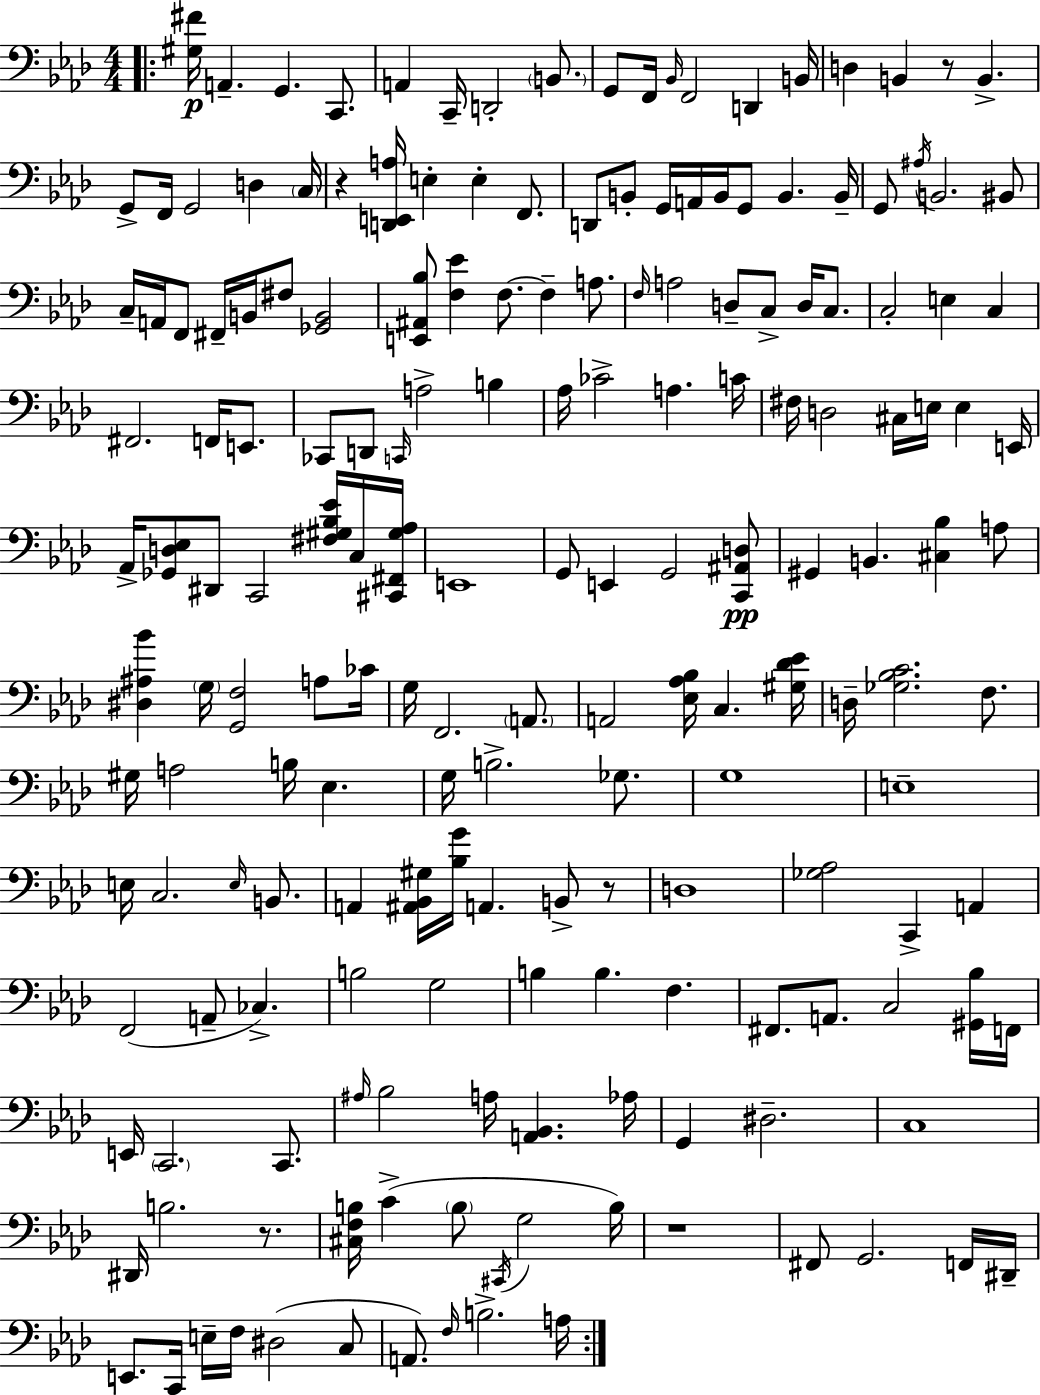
{
  \clef bass
  \numericTimeSignature
  \time 4/4
  \key aes \major
  \repeat volta 2 { \bar ".|:" <gis fis'>16\p a,4.-- g,4. c,8. | a,4 c,16-- d,2-. \parenthesize b,8. | g,8 f,16 \grace { bes,16 } f,2 d,4 b,16 | d4 b,4 r8 b,4.-> | \break g,8-> f,16 g,2 d4 \parenthesize c16 | r4 <d, e, a>16 e4-. e4-. f,8. | d,8 b,8-. g,16 a,16 b,16 g,8 b,4. b,16-- | g,8 \acciaccatura { ais16 } b,2. bis,8 | \break c16-- a,16 f,8 fis,16-- b,16 fis8 <ges, b,>2 | <e, ais, bes>8 <f ees'>4 f8.~ f4-- a8. | \grace { f16 } a2 d8-- c8-> d16 c8. | c2-. e4 c4 | \break fis,2. f,16 e,8. | ces,8 d,8 \grace { c,16 } a2-> b4 | aes16 ces'2-> a4. c'16 | fis16 d2 cis16 e16 e4 e,16 | \break aes,16-> <ges, d ees>8 dis,8 c,2 <fis gis bes ees'>16 c16 <cis, fis, gis aes>16 | e,1 | g,8 e,4 g,2 <c, ais, d>8\pp | gis,4 b,4. <cis bes>4 a8 | \break <dis ais bes'>4 \parenthesize g16 <g, f>2 a8 ces'16 | g16 f,2. \parenthesize a,8. | a,2 <ees aes bes>16 c4. <gis des' ees'>16 | d16-- <ges bes c'>2. f8. | \break gis16 a2 b16 ees4. | g16 b2.-> ges8. | g1 | e1-- | \break e16 c2. \grace { e16 } b,8. | a,4 <ais, bes, gis>16 <bes g'>16 a,4. b,8-> r8 | d1 | <ges aes>2 c,4-> a,4 | \break f,2( a,8-- ces4.->) | b2 g2 | b4 b4. f4. | fis,8. a,8. c2 <gis, bes>16 f,16 | \break e,16 \parenthesize c,2. c,8. | \grace { ais16 } bes2 a16 <a, bes,>4. aes16 | g,4 dis2.-- | c1 | \break dis,16 b2. r8. | <cis f b>16 c'4->( \parenthesize b8 \acciaccatura { cis,16 } g2 b16) | r1 | fis,8 g,2. f,16 dis,16-- | \break e,8. c,16 e16-- f16 dis2( c8 | a,8.) \grace { f16 } b2.-> a16 | }
}